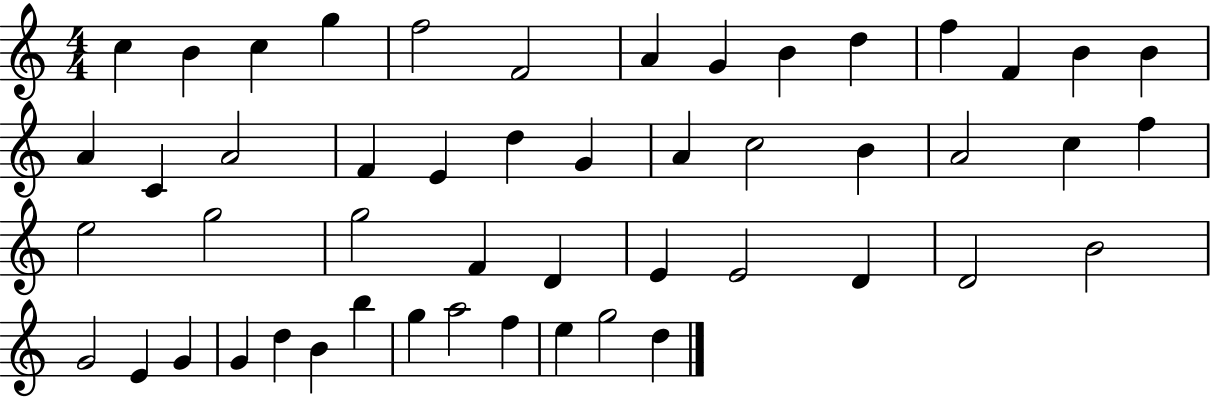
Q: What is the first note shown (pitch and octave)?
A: C5